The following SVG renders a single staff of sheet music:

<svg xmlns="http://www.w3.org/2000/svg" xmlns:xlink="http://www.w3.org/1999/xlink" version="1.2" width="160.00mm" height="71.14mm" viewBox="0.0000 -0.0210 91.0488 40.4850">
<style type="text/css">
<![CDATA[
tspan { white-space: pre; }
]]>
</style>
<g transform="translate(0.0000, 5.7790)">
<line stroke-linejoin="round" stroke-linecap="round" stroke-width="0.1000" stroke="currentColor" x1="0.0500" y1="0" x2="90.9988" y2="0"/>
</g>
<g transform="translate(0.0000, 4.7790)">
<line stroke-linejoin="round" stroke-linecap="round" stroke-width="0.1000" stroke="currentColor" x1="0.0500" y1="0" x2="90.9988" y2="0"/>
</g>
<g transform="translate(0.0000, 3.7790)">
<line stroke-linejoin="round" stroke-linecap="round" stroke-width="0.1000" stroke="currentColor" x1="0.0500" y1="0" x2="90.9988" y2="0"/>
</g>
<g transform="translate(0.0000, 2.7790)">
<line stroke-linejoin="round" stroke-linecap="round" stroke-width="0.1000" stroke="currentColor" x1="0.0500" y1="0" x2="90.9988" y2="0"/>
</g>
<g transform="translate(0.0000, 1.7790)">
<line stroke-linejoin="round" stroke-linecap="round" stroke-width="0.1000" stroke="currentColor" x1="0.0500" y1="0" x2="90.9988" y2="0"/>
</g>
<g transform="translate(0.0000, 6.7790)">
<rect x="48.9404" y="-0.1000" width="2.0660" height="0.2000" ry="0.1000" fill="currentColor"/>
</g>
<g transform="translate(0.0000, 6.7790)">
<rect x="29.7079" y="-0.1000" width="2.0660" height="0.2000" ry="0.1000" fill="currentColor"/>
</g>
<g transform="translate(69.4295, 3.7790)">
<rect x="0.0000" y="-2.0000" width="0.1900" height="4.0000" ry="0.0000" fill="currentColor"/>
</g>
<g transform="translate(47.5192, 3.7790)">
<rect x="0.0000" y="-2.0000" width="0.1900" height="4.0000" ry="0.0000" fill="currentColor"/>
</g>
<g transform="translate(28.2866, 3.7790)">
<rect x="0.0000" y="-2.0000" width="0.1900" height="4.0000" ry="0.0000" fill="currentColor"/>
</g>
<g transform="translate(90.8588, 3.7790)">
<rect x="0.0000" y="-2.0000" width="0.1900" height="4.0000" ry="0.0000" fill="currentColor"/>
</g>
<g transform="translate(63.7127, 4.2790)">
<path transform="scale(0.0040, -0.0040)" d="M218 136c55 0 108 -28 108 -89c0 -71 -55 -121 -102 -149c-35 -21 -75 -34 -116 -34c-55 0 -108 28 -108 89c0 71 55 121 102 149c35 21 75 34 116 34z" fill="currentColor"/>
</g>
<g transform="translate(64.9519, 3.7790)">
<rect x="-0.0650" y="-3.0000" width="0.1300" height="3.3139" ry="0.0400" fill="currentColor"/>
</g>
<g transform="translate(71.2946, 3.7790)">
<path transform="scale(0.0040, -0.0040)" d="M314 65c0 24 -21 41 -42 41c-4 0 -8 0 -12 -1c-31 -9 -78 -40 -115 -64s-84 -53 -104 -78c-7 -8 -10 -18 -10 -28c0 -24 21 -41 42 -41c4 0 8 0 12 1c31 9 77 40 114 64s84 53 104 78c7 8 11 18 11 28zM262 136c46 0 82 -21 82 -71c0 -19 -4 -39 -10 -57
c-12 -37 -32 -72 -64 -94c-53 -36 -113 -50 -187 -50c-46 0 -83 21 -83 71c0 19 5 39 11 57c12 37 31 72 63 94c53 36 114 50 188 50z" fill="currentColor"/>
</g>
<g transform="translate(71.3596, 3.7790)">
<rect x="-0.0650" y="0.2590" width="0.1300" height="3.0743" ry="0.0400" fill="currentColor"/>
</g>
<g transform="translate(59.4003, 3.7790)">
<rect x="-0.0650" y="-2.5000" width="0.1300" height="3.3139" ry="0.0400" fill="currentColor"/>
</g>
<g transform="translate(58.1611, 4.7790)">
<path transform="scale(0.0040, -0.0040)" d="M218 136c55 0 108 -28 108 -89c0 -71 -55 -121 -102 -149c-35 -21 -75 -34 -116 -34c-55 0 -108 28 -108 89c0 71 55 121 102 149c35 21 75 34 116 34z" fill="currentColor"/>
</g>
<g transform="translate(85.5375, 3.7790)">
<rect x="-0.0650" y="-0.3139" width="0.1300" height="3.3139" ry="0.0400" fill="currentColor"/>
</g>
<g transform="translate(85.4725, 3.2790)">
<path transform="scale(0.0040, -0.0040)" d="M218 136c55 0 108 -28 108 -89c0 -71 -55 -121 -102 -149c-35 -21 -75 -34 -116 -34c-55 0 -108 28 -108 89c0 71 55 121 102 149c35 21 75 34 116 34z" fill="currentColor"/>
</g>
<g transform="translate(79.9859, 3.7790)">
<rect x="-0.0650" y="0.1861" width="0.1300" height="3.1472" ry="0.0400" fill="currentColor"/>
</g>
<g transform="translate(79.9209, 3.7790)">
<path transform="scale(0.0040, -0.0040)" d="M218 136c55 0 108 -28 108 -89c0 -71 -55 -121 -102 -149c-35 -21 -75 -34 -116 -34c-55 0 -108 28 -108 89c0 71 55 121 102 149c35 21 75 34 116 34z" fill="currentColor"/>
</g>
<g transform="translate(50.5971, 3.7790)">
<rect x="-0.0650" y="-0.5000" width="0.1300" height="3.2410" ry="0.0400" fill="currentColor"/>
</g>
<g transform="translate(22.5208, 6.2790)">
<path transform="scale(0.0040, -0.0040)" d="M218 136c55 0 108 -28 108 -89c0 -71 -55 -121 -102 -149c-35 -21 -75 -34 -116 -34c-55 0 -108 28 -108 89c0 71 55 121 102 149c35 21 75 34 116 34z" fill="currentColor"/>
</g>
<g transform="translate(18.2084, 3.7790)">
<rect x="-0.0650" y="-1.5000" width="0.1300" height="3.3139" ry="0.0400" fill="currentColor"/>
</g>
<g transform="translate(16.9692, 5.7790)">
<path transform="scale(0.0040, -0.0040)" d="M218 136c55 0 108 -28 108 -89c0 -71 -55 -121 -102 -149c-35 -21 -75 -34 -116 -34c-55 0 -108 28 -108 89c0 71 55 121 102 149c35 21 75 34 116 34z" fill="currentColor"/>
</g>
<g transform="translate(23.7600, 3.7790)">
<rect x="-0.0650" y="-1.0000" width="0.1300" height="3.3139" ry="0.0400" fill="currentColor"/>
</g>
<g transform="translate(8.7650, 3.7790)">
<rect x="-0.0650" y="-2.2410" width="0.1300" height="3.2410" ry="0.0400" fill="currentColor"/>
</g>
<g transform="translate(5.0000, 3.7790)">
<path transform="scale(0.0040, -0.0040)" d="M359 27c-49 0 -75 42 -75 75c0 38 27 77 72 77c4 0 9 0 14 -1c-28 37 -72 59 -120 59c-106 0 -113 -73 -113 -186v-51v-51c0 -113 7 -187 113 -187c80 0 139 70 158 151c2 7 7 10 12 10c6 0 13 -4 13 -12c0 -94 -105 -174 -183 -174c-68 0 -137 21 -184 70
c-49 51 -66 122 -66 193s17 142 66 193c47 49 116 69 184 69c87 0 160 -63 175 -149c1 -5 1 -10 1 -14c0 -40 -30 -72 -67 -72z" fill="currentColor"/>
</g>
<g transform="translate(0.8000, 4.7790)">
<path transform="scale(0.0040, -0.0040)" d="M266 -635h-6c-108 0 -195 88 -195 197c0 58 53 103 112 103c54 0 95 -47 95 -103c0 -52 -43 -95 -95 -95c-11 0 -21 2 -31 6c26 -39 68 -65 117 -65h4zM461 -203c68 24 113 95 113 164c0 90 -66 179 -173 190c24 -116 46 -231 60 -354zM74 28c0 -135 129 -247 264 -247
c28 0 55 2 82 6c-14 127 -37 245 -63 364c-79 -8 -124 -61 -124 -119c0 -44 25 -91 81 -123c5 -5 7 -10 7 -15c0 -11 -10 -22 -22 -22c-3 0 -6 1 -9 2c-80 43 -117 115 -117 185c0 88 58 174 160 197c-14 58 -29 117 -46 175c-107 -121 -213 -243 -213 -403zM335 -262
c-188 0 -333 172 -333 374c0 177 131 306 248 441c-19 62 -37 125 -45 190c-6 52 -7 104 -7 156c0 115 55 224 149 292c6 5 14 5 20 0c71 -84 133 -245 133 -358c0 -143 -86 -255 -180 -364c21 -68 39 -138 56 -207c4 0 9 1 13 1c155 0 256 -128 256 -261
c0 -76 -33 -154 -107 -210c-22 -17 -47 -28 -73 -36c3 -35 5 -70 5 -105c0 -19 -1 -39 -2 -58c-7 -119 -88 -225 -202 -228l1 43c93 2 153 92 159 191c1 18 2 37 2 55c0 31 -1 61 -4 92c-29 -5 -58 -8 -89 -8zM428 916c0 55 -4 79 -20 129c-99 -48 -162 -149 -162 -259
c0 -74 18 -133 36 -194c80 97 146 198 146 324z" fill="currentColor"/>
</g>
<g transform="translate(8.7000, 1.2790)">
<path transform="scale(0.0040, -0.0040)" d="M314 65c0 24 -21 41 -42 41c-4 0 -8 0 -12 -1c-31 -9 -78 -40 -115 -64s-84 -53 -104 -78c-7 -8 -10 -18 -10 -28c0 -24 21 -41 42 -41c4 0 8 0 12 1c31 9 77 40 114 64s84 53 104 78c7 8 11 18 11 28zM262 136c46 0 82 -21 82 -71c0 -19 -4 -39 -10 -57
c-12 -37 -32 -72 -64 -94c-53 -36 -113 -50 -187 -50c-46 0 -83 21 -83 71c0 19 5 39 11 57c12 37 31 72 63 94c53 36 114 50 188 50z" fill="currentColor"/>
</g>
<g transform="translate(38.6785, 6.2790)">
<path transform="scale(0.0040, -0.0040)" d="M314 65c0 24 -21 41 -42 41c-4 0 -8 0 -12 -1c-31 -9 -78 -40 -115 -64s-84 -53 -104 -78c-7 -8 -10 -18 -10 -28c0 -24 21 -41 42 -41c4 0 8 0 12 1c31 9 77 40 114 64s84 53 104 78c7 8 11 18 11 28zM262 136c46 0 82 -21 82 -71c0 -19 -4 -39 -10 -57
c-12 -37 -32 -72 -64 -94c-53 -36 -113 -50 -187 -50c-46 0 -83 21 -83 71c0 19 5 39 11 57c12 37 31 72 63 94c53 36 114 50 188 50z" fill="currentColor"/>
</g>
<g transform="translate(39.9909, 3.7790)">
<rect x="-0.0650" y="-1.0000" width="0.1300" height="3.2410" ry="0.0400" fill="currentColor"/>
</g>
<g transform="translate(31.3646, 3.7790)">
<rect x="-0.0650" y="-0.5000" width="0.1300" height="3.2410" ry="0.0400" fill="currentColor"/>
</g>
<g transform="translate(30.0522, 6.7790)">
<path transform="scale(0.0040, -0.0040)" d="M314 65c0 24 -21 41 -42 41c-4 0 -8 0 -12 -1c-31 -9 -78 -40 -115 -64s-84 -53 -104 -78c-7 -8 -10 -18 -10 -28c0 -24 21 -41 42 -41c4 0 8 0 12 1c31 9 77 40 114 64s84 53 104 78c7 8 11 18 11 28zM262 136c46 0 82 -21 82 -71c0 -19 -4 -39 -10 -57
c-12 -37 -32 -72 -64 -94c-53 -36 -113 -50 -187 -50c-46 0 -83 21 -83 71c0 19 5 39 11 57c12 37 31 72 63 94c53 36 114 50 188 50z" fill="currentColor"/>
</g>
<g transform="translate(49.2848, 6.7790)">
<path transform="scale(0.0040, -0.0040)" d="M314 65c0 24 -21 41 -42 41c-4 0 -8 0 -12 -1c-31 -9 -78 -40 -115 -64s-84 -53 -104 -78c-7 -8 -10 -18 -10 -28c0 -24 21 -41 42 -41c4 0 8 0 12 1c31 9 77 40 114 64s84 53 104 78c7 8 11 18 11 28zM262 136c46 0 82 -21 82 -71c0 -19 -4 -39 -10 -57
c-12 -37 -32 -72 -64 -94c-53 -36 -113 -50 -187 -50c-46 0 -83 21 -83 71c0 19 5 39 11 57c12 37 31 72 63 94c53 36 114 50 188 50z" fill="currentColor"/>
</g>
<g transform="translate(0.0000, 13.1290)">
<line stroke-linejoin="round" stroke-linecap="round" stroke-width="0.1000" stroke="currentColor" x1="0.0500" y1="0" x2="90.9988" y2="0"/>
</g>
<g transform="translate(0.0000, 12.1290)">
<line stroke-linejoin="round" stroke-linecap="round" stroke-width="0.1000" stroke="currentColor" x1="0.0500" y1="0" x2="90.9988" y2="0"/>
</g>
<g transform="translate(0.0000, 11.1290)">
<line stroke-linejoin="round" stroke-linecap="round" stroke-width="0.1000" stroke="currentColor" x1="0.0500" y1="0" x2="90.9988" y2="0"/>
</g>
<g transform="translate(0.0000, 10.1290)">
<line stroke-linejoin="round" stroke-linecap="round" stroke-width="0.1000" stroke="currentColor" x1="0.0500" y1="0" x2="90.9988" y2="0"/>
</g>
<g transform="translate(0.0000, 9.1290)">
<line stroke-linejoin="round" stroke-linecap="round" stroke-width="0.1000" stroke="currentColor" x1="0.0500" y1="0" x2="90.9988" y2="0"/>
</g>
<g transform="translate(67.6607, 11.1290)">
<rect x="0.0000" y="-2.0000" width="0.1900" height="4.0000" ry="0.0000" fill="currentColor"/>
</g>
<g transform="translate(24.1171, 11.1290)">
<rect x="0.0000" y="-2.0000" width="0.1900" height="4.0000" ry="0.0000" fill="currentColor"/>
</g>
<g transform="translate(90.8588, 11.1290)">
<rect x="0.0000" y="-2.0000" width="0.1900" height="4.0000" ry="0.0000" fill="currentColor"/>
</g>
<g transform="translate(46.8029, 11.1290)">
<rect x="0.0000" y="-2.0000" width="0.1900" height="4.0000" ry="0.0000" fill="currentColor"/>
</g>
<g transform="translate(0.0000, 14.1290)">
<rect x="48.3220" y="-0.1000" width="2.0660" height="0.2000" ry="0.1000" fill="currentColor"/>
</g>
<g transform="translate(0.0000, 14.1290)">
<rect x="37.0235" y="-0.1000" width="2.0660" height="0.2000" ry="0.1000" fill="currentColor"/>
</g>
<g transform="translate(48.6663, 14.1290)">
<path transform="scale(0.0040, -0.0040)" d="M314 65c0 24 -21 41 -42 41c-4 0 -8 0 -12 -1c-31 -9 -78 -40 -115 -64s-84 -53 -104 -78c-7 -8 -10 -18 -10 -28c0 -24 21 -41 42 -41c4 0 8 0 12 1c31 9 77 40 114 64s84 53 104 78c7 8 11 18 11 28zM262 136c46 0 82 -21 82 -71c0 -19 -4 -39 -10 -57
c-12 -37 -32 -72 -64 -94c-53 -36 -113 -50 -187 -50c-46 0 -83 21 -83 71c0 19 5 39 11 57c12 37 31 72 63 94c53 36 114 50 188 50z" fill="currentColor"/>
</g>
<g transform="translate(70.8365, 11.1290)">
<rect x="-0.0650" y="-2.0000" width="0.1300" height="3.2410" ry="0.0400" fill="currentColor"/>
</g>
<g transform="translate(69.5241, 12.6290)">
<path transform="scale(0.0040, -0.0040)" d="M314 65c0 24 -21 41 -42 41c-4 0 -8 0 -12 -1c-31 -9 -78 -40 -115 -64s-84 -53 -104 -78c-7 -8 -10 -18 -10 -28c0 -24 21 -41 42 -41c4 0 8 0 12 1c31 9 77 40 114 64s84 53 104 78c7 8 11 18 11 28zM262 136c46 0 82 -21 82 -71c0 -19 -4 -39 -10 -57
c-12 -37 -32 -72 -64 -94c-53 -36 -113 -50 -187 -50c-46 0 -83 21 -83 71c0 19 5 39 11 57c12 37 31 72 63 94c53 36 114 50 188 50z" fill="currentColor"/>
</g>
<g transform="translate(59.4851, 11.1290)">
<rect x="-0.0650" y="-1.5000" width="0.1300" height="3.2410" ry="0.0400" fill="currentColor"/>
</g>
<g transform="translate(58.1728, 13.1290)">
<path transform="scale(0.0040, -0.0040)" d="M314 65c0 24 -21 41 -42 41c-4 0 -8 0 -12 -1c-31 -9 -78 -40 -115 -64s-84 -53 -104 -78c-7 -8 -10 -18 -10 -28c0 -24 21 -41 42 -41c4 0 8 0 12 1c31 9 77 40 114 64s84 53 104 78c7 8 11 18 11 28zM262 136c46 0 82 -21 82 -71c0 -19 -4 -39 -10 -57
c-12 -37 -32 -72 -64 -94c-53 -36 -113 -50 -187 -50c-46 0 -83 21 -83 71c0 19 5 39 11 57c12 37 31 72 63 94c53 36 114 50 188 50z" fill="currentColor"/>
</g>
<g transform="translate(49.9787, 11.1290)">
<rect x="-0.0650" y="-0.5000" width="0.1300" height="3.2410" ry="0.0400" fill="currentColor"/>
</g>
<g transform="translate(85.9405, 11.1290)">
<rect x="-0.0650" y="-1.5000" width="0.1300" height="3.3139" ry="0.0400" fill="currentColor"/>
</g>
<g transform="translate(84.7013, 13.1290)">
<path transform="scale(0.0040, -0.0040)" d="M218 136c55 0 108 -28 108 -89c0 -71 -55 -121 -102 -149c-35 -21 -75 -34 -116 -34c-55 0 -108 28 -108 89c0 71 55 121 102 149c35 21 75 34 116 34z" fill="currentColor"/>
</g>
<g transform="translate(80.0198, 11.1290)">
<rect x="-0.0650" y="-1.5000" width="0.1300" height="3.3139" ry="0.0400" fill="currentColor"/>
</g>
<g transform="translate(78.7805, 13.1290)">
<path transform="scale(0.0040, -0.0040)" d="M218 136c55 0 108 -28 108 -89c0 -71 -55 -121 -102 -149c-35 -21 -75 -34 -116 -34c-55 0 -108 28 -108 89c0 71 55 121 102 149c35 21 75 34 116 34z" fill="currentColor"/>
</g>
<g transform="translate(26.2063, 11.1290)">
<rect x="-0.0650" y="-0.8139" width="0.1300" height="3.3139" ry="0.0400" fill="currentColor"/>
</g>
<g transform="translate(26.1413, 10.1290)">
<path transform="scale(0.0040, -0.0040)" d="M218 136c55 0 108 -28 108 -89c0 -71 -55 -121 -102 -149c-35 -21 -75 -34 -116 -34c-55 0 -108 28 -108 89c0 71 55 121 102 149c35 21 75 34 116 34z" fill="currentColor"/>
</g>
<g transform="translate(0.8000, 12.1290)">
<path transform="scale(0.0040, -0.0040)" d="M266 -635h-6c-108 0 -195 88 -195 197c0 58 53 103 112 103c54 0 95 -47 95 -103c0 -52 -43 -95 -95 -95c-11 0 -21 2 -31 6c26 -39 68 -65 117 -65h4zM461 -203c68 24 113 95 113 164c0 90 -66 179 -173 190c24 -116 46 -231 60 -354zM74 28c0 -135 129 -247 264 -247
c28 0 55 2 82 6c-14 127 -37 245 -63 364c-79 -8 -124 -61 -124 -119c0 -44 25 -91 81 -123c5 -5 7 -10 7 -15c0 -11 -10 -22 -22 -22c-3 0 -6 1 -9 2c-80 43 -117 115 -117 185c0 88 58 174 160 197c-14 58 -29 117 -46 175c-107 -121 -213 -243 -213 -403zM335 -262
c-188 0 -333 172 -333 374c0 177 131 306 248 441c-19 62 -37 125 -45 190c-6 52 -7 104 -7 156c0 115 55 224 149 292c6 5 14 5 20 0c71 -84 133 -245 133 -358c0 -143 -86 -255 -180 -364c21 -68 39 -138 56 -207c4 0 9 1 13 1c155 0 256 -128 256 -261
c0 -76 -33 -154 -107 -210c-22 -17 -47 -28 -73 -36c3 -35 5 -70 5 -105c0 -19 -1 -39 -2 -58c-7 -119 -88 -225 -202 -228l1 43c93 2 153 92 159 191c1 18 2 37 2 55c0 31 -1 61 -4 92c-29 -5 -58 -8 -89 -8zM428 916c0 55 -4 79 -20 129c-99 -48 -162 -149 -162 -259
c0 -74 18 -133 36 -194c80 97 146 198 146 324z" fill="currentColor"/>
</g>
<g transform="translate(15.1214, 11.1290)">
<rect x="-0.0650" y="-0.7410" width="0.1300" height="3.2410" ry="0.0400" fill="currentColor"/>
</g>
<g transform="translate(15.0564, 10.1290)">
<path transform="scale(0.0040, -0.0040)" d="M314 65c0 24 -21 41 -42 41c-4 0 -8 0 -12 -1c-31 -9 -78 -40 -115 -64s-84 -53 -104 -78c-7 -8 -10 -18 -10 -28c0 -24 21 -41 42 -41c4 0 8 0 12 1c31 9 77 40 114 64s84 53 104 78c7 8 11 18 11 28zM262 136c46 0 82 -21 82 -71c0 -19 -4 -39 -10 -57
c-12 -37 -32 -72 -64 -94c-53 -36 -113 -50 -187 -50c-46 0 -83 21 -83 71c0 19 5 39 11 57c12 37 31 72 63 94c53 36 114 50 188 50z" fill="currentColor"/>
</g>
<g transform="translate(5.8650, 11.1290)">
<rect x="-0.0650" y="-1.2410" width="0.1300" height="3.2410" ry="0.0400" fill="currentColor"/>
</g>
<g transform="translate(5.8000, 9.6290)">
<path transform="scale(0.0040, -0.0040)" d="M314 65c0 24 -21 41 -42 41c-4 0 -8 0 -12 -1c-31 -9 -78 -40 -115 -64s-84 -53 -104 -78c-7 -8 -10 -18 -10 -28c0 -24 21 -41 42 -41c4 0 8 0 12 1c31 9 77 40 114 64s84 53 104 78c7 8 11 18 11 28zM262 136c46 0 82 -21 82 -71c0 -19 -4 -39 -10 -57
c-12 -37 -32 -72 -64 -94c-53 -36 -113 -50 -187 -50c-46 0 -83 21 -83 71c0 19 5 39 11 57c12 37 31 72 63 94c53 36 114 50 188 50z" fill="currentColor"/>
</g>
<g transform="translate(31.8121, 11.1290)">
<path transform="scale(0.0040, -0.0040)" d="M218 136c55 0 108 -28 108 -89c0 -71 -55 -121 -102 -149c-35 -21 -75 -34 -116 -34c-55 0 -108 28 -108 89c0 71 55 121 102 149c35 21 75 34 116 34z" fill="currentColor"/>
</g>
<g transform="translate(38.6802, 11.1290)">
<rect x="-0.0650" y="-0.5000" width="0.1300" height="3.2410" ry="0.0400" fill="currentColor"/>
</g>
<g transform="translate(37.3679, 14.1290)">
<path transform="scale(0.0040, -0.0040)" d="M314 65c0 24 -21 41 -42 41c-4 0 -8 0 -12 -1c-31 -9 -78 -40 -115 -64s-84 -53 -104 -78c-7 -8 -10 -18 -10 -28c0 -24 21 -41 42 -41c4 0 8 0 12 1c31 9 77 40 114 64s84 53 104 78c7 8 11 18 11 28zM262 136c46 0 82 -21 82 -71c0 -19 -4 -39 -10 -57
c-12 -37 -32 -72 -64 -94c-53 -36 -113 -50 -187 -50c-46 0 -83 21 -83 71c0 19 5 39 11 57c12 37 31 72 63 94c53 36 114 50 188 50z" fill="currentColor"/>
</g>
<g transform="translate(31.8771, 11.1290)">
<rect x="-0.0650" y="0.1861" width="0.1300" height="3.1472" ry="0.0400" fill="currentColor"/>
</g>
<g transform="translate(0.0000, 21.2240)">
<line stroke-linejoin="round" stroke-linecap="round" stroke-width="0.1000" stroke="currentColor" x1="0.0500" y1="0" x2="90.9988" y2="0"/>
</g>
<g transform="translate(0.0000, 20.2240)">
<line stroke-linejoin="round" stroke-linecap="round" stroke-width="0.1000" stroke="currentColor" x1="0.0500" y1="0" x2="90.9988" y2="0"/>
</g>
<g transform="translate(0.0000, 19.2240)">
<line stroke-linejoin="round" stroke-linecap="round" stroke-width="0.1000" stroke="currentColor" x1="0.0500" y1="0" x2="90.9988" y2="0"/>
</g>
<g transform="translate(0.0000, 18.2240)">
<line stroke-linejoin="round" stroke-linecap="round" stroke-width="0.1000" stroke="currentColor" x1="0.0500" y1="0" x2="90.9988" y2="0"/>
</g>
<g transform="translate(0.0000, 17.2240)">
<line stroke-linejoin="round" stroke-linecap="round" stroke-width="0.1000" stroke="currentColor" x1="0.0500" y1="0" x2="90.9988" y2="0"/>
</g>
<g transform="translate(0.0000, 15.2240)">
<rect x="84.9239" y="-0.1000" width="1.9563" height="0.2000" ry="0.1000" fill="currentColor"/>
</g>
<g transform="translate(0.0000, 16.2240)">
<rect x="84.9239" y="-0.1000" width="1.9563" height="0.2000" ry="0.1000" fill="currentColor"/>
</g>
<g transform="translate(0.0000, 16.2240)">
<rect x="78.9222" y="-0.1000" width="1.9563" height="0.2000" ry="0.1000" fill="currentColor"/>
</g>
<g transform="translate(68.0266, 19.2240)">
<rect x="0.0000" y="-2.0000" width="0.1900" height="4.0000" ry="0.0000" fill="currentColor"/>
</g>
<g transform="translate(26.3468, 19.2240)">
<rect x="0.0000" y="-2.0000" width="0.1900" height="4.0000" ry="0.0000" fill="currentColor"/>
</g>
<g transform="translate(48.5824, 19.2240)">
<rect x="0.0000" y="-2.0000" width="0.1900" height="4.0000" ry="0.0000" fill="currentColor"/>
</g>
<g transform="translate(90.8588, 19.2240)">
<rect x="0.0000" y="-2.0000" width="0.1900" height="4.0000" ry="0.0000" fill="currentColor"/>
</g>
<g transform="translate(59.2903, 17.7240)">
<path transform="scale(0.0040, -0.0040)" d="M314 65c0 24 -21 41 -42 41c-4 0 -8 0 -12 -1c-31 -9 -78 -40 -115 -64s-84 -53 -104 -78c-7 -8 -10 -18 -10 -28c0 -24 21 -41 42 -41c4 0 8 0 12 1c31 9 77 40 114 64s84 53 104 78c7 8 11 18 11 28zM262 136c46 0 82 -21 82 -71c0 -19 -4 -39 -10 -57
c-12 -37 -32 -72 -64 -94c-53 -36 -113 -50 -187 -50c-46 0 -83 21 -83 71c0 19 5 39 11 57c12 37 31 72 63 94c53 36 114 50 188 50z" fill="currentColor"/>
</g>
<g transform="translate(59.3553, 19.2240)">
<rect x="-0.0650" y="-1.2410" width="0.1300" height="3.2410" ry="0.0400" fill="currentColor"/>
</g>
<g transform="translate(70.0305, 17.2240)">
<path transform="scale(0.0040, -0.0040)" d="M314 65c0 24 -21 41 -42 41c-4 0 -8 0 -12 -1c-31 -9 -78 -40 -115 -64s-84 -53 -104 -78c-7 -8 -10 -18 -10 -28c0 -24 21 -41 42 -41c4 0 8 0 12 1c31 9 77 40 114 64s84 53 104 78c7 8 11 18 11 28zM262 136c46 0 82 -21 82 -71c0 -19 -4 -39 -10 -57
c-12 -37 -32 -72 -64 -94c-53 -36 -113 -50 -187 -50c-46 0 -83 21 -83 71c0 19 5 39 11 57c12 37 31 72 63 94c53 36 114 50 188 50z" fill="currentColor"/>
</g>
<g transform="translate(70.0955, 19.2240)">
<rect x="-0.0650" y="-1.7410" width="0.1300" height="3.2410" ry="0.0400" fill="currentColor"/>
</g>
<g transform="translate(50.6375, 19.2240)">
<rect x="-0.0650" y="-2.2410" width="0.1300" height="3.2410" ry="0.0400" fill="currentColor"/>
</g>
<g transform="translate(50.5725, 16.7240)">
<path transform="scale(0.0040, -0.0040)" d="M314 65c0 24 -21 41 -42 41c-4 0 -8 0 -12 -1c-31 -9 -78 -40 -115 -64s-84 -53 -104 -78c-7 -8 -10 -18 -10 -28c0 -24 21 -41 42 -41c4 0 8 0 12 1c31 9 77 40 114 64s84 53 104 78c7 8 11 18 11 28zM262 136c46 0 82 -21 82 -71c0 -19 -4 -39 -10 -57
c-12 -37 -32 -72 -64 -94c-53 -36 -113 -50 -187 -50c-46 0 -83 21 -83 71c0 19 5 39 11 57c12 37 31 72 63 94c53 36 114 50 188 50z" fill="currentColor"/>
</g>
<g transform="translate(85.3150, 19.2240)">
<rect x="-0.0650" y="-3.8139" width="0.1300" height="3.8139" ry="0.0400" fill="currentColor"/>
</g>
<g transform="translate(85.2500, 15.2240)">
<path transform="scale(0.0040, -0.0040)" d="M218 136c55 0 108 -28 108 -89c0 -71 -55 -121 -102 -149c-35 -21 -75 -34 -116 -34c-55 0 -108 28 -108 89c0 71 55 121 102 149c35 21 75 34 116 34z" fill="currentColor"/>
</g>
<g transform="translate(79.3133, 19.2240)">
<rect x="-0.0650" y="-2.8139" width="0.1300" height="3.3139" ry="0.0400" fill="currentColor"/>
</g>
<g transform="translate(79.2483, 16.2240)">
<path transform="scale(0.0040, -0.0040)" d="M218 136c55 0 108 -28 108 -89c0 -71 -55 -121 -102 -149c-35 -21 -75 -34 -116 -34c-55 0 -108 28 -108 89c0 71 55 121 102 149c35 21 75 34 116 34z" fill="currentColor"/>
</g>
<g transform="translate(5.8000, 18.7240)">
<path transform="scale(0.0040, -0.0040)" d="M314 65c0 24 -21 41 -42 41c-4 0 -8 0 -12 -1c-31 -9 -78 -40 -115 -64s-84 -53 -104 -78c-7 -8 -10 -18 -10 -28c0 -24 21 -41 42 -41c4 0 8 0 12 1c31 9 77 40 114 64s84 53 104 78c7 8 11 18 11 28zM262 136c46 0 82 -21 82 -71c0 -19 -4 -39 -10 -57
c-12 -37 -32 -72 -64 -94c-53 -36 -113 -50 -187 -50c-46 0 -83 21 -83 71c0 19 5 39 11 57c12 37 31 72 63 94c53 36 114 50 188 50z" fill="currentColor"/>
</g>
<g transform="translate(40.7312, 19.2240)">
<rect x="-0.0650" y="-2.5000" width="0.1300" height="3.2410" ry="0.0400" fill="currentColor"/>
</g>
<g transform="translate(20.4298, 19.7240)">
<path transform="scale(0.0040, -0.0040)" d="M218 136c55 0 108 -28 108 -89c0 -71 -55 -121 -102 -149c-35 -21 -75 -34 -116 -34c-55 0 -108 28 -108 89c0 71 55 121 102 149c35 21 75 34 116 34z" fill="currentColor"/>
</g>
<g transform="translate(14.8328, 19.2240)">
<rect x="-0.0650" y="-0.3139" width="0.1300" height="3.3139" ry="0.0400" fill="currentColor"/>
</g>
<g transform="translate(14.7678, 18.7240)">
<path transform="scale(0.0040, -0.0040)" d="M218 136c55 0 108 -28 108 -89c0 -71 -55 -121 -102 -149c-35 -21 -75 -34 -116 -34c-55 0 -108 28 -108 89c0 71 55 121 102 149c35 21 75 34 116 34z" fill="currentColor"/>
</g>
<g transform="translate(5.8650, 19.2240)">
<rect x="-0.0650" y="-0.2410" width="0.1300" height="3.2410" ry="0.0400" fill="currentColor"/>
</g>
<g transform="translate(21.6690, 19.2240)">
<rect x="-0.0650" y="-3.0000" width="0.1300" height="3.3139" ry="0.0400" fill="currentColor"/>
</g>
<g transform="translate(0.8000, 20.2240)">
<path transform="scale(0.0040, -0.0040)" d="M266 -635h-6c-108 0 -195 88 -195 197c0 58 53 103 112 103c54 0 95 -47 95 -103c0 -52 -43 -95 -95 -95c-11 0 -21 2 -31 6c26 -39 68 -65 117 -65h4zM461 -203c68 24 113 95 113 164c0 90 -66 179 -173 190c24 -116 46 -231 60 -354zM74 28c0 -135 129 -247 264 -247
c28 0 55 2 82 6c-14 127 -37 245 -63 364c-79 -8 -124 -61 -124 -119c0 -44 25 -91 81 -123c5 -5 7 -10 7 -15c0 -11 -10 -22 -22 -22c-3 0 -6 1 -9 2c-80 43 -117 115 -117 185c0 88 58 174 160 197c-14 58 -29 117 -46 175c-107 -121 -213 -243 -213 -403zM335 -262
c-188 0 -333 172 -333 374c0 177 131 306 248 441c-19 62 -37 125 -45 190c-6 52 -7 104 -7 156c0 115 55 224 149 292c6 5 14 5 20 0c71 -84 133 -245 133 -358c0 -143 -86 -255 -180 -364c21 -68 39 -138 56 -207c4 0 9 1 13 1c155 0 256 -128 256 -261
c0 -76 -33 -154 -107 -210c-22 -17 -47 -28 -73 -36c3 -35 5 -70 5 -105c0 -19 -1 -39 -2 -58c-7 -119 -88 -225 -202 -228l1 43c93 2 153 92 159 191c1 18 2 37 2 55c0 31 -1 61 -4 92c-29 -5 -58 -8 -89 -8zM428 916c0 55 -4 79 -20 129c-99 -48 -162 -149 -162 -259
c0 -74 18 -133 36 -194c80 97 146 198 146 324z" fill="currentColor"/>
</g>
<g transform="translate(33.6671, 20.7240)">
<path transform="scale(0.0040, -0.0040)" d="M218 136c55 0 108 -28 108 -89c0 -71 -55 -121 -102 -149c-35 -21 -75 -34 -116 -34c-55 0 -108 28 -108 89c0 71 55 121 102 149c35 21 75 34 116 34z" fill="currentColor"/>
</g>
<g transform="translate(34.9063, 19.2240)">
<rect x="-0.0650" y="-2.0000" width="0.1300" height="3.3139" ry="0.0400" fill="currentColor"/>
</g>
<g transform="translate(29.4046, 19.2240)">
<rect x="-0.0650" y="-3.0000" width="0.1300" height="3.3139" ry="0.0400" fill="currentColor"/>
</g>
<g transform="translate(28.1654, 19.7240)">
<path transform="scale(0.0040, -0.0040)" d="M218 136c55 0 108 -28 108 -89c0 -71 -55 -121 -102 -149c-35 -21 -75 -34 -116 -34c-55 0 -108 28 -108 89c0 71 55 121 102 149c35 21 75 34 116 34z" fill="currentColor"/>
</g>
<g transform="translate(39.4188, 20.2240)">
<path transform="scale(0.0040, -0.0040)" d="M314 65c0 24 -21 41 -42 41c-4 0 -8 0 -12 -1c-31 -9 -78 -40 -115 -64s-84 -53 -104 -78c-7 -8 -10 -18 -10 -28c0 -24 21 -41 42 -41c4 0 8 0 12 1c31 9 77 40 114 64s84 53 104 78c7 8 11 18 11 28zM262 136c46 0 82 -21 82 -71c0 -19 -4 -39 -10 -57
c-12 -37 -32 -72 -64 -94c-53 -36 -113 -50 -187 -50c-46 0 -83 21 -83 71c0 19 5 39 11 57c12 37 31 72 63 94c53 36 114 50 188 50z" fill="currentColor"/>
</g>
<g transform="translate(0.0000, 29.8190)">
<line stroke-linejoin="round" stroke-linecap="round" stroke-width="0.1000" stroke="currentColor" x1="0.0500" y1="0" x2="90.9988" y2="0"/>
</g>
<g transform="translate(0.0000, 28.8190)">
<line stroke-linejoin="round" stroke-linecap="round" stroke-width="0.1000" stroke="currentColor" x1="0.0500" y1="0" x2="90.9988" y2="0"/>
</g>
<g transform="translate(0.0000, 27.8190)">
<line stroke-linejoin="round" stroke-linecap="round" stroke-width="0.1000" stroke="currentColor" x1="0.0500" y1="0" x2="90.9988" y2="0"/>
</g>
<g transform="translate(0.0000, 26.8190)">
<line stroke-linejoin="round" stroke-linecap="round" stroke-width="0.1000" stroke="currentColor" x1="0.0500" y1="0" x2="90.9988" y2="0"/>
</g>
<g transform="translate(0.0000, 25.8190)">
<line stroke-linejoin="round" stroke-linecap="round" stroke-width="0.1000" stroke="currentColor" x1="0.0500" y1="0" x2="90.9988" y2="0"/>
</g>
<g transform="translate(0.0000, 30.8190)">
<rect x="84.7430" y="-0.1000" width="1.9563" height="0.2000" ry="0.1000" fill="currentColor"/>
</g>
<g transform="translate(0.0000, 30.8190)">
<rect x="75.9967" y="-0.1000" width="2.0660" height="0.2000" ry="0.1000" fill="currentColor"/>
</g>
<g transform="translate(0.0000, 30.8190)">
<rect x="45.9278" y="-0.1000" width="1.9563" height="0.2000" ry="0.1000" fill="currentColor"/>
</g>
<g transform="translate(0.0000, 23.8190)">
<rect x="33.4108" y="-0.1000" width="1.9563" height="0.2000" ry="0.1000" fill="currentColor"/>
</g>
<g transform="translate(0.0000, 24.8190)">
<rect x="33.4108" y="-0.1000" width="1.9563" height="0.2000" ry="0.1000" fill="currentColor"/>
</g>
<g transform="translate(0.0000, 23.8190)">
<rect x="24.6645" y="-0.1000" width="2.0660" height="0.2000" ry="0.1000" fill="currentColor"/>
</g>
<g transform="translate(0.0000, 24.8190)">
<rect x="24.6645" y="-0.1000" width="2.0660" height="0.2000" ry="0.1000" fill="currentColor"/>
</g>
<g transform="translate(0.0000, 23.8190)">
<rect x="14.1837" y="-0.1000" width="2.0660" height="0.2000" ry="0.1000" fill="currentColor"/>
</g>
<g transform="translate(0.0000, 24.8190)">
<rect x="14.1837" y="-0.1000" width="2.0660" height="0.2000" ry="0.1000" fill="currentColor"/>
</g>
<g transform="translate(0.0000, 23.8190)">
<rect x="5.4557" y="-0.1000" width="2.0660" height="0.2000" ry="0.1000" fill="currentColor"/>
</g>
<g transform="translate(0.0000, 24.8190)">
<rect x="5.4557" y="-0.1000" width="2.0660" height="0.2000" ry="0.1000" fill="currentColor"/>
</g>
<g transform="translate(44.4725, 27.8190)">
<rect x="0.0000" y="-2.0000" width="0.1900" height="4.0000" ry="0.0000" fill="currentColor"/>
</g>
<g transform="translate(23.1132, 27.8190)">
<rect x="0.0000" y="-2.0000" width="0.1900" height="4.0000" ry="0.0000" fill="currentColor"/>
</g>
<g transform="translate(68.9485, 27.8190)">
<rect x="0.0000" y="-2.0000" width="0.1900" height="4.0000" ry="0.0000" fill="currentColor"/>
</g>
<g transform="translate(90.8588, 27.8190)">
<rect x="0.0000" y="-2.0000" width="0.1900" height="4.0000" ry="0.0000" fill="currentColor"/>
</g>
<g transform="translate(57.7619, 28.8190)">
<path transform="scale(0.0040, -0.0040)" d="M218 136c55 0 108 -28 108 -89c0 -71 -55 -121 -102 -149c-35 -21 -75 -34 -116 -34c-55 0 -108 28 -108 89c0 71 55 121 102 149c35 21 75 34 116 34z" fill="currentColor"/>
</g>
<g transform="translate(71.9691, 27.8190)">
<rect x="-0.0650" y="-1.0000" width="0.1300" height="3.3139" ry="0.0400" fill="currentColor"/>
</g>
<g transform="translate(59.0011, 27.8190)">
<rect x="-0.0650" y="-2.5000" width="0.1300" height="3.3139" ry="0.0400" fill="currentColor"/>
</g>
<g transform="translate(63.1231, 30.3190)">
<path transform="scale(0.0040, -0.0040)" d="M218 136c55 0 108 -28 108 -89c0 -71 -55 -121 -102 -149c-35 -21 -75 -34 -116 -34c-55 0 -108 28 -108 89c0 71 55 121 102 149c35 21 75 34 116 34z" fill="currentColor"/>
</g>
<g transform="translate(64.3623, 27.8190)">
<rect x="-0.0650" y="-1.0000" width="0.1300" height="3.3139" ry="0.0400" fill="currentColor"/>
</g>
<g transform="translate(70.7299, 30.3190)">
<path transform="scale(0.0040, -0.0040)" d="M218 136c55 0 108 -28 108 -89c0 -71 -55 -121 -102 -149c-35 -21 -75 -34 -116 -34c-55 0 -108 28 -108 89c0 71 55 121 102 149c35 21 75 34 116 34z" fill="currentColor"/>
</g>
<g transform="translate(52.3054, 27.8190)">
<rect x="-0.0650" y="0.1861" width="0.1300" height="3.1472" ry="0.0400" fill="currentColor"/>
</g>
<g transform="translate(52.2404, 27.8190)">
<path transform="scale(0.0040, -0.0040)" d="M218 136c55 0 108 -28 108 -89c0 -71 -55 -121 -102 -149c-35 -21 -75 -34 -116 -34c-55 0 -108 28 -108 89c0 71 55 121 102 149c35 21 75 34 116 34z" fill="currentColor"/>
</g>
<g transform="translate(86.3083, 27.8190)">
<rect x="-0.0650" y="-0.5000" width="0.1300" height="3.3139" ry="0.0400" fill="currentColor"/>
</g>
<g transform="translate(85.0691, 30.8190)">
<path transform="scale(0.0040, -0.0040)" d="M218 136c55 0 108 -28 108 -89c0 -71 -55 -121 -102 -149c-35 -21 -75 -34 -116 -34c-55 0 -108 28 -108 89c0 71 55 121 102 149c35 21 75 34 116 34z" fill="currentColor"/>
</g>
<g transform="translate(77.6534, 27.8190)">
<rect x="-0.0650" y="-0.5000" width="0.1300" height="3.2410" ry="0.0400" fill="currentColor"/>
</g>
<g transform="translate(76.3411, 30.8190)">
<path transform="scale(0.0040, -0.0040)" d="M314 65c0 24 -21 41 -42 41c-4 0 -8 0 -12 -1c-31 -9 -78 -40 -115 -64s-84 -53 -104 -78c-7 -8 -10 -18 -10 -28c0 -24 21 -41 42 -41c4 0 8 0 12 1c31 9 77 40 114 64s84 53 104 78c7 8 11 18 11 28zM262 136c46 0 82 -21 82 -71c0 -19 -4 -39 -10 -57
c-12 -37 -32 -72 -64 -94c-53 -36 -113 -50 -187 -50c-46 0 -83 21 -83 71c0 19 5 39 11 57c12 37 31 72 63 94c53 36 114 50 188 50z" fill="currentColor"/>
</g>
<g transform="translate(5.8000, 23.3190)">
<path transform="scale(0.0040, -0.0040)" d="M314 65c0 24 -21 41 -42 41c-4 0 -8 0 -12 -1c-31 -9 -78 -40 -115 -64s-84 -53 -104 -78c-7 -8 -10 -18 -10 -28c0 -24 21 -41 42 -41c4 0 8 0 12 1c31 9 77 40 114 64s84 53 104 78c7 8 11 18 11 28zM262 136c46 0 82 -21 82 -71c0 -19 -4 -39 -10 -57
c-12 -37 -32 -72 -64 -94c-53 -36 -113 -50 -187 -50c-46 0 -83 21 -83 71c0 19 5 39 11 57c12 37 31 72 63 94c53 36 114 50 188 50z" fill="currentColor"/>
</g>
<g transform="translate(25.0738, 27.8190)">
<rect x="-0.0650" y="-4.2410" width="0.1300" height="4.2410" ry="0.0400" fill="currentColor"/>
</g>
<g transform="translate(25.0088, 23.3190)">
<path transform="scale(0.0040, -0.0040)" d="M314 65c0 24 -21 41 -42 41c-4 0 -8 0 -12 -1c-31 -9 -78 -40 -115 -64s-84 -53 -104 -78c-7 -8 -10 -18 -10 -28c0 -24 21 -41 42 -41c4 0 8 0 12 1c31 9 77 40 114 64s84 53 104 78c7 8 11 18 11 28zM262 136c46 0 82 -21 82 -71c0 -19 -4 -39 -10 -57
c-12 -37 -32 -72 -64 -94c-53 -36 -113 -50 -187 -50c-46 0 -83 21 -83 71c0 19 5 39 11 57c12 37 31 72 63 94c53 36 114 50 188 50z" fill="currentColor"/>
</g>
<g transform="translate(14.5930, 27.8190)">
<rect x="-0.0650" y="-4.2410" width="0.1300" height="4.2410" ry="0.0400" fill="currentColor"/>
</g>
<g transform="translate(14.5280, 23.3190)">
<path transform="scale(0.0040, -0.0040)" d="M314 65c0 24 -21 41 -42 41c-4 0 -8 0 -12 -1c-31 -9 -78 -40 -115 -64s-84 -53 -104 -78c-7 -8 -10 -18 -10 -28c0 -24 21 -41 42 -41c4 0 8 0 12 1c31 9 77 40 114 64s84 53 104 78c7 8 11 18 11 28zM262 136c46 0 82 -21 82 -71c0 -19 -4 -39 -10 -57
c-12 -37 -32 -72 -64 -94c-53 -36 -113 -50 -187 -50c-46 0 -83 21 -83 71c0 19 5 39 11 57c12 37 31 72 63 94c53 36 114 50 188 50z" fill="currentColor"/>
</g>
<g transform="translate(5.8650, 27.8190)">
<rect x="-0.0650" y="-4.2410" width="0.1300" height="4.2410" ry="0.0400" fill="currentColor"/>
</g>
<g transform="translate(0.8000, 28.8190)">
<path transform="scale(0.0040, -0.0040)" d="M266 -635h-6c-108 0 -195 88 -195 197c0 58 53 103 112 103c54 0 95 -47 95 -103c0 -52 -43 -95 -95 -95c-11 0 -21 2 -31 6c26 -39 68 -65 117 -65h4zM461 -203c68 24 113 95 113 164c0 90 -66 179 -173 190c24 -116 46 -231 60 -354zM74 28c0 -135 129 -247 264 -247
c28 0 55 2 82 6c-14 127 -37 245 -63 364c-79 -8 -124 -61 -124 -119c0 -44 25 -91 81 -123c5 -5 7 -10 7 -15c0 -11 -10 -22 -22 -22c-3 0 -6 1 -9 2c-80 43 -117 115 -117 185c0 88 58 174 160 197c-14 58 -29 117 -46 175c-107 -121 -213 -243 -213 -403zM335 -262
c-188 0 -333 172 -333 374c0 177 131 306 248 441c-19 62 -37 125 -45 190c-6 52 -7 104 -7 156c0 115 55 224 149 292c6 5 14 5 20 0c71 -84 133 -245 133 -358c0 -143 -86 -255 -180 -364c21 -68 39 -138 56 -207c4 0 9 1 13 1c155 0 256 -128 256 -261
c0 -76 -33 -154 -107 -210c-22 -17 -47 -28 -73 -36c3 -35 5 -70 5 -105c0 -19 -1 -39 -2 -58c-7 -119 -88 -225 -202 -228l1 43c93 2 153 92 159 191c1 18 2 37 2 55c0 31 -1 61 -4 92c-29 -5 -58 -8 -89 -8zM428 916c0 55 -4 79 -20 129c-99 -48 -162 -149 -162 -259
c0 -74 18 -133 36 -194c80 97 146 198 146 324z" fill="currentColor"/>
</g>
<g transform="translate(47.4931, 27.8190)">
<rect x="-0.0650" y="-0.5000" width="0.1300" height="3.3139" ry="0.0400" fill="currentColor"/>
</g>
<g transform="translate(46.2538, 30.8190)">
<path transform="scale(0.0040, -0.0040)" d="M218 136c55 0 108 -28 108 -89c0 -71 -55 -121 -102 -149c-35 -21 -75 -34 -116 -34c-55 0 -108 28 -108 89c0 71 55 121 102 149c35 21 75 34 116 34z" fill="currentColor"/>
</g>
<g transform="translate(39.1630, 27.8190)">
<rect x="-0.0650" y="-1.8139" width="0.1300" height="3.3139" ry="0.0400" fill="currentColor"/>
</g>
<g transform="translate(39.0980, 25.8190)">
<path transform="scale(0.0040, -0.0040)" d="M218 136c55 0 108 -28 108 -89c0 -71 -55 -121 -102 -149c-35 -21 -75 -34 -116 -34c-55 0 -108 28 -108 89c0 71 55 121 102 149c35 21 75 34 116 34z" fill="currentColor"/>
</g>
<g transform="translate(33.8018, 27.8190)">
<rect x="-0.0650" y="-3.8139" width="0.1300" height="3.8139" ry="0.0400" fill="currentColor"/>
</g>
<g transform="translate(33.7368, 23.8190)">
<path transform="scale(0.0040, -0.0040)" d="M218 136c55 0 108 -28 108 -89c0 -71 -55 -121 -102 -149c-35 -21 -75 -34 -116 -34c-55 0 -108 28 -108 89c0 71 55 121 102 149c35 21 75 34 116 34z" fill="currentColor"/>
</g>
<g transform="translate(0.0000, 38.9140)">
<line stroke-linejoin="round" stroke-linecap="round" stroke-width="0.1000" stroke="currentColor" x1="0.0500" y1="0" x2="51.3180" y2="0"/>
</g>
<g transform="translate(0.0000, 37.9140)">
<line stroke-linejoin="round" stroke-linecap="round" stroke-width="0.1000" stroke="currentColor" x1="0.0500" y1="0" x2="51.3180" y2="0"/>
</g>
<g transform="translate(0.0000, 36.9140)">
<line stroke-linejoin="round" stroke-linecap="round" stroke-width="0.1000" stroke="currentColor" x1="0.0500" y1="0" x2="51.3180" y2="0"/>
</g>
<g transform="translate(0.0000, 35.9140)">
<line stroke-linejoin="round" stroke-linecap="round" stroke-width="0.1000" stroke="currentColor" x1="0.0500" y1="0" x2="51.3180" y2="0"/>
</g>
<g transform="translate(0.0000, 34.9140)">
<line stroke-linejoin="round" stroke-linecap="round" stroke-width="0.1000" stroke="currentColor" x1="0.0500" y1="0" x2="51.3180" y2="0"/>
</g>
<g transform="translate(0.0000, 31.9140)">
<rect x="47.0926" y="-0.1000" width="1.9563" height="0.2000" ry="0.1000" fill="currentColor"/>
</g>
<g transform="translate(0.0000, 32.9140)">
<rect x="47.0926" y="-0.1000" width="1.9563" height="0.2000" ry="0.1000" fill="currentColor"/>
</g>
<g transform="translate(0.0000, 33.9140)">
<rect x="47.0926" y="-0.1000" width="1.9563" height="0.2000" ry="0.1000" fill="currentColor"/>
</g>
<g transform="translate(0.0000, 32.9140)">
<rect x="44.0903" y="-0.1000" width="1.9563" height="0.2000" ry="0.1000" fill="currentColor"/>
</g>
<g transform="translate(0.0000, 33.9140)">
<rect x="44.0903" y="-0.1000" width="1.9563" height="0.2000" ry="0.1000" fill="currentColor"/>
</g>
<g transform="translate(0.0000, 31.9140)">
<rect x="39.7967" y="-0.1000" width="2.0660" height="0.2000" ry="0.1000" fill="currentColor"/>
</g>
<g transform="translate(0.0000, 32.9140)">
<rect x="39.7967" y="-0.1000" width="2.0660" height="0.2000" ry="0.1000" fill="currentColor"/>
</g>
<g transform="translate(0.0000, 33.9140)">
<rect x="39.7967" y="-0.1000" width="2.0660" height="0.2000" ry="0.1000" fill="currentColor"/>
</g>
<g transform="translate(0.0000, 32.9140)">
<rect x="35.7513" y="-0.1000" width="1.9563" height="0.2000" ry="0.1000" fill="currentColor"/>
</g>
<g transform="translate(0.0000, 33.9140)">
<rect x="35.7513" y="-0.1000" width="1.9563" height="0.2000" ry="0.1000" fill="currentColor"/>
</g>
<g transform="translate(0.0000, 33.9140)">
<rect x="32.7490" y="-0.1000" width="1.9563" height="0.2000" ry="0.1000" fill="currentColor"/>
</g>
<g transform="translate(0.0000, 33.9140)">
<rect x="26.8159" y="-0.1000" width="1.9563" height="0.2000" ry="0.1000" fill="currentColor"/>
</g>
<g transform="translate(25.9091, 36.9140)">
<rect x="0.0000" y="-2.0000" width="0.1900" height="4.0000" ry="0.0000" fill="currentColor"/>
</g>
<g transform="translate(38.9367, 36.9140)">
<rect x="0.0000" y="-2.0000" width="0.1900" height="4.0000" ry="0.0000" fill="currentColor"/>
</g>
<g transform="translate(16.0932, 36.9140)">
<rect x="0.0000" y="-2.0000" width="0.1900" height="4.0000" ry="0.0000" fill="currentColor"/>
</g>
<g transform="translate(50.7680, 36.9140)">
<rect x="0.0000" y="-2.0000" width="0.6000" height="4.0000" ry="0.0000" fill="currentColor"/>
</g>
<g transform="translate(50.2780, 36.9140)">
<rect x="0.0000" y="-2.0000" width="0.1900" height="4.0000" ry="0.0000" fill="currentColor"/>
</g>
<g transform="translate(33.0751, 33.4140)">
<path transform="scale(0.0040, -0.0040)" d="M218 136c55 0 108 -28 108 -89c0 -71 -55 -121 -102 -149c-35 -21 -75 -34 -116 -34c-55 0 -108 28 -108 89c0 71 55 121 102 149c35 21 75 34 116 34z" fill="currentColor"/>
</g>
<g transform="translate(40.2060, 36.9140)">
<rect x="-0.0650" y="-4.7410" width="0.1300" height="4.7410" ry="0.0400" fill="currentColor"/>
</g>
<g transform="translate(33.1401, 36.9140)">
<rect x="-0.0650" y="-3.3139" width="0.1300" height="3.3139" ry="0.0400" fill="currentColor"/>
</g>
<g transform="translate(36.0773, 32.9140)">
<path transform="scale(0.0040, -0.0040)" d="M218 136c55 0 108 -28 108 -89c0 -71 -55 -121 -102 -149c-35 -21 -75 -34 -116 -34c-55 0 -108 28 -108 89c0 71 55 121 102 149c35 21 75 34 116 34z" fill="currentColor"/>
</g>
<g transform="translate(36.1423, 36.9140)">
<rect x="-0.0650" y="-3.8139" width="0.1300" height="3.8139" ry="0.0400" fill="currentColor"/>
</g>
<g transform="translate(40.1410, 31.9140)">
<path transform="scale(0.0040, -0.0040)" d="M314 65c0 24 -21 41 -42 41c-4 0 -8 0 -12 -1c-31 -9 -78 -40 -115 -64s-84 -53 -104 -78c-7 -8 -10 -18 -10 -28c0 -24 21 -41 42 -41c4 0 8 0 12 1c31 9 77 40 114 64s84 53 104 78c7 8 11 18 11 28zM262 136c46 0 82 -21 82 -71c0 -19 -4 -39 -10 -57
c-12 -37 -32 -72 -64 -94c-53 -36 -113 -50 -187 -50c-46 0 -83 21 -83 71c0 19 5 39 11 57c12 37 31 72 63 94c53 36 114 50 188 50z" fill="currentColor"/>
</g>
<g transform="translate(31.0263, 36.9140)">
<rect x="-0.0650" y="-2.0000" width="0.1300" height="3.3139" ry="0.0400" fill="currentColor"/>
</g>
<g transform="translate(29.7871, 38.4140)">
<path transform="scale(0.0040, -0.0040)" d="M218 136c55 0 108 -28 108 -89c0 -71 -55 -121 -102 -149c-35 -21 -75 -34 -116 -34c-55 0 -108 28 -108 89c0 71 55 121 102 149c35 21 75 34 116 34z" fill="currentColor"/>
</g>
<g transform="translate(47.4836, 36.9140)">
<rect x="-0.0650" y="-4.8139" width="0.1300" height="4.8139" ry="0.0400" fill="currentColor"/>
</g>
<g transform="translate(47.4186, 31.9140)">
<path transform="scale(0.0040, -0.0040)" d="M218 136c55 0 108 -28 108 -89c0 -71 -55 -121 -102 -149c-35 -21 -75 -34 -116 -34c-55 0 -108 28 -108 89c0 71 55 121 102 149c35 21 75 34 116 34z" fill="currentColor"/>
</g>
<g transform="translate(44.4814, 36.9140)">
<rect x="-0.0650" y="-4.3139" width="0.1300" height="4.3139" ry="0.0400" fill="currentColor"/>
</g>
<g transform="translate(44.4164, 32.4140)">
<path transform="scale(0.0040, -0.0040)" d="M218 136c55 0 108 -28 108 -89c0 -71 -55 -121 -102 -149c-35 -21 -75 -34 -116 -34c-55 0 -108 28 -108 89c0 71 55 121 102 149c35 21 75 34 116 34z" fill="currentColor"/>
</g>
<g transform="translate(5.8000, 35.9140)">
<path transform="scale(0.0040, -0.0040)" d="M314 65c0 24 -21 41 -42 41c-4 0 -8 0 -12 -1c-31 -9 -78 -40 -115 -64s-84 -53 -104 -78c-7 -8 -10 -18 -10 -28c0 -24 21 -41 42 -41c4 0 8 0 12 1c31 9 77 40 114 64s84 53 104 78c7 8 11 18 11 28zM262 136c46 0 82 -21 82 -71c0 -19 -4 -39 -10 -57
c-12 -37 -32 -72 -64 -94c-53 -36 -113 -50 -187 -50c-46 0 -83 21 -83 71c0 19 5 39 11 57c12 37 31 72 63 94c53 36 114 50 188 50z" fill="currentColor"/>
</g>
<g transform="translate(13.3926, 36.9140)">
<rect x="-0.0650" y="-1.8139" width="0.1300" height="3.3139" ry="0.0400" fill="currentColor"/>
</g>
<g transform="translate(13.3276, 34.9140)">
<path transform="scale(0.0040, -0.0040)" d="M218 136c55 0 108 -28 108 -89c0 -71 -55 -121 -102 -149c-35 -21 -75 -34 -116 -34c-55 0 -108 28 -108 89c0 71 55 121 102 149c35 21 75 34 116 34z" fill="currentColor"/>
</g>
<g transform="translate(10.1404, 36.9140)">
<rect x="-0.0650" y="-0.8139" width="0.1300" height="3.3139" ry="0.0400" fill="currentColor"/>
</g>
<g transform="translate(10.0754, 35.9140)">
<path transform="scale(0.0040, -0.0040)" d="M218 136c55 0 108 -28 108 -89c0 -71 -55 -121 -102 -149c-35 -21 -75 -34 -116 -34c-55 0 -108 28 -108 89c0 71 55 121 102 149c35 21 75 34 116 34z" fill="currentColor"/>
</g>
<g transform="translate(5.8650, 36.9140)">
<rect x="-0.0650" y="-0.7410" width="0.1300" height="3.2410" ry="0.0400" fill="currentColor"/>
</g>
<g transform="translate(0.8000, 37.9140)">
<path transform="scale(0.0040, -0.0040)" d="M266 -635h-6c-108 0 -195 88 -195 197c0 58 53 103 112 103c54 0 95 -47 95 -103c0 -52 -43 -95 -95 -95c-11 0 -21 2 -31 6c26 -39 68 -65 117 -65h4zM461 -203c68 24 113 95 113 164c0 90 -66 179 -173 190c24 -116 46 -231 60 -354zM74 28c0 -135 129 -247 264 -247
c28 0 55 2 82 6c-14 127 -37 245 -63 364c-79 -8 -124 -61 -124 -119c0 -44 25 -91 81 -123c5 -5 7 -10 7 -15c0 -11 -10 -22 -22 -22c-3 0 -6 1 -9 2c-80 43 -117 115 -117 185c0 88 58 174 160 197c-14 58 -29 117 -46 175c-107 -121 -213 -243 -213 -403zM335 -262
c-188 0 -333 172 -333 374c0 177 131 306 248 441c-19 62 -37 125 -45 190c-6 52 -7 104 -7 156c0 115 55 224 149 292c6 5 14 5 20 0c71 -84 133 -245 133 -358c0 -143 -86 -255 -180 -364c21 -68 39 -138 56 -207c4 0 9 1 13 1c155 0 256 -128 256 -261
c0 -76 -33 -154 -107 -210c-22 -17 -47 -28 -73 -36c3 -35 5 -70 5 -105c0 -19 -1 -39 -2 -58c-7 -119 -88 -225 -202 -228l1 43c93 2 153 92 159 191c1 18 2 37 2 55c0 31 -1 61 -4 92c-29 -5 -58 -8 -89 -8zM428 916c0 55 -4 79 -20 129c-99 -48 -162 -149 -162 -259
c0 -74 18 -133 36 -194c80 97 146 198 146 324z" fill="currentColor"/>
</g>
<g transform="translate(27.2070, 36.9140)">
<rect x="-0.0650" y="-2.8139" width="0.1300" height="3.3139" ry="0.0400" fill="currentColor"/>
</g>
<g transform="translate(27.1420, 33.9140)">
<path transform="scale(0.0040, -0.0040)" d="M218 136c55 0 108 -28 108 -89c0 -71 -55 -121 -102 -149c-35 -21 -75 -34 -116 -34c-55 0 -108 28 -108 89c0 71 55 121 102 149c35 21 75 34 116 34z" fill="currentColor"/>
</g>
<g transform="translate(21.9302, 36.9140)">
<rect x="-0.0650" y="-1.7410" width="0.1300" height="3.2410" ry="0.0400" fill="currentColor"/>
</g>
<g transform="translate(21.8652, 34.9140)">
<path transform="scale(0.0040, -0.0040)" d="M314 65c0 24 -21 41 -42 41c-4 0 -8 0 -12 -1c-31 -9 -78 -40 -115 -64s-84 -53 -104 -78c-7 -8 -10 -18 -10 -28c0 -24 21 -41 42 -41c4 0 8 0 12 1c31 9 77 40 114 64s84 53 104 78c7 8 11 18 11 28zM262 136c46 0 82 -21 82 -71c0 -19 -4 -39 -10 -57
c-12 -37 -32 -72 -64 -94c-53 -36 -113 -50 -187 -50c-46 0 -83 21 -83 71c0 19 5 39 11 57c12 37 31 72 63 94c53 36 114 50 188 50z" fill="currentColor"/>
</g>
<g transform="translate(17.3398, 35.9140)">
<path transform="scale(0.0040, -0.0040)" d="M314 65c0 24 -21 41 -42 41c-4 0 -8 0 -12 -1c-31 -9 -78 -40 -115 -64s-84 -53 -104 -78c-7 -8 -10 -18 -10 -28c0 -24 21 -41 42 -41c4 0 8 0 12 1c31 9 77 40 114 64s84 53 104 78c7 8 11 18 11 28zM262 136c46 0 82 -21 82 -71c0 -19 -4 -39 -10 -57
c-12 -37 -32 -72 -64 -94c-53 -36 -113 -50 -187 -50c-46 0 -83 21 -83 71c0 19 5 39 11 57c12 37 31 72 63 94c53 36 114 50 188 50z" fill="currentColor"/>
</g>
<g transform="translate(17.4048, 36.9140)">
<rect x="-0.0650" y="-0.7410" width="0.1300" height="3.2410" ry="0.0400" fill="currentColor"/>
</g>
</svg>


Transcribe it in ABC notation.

X:1
T:
M:C
L:1/8
K:C
g4 E2 D2 | C4 D4 | C4 G2 A2 | B4 B2 c2 |
e4 d4 | d2 B2 C4 | C4 E4 | F4 E2 E2 |
c4 c2 A2 | A2 F2 G4 | g4 e4 | f4 a2 c'2 |
d'4 d'4 | d'4 c'2 f2 | C2 B2 G2 D2 | D2 C4 C2 |
d4 d2 f2 | d4 f4 | a2 F2 b2 c'2 | e'4 d'2 e'2 |]